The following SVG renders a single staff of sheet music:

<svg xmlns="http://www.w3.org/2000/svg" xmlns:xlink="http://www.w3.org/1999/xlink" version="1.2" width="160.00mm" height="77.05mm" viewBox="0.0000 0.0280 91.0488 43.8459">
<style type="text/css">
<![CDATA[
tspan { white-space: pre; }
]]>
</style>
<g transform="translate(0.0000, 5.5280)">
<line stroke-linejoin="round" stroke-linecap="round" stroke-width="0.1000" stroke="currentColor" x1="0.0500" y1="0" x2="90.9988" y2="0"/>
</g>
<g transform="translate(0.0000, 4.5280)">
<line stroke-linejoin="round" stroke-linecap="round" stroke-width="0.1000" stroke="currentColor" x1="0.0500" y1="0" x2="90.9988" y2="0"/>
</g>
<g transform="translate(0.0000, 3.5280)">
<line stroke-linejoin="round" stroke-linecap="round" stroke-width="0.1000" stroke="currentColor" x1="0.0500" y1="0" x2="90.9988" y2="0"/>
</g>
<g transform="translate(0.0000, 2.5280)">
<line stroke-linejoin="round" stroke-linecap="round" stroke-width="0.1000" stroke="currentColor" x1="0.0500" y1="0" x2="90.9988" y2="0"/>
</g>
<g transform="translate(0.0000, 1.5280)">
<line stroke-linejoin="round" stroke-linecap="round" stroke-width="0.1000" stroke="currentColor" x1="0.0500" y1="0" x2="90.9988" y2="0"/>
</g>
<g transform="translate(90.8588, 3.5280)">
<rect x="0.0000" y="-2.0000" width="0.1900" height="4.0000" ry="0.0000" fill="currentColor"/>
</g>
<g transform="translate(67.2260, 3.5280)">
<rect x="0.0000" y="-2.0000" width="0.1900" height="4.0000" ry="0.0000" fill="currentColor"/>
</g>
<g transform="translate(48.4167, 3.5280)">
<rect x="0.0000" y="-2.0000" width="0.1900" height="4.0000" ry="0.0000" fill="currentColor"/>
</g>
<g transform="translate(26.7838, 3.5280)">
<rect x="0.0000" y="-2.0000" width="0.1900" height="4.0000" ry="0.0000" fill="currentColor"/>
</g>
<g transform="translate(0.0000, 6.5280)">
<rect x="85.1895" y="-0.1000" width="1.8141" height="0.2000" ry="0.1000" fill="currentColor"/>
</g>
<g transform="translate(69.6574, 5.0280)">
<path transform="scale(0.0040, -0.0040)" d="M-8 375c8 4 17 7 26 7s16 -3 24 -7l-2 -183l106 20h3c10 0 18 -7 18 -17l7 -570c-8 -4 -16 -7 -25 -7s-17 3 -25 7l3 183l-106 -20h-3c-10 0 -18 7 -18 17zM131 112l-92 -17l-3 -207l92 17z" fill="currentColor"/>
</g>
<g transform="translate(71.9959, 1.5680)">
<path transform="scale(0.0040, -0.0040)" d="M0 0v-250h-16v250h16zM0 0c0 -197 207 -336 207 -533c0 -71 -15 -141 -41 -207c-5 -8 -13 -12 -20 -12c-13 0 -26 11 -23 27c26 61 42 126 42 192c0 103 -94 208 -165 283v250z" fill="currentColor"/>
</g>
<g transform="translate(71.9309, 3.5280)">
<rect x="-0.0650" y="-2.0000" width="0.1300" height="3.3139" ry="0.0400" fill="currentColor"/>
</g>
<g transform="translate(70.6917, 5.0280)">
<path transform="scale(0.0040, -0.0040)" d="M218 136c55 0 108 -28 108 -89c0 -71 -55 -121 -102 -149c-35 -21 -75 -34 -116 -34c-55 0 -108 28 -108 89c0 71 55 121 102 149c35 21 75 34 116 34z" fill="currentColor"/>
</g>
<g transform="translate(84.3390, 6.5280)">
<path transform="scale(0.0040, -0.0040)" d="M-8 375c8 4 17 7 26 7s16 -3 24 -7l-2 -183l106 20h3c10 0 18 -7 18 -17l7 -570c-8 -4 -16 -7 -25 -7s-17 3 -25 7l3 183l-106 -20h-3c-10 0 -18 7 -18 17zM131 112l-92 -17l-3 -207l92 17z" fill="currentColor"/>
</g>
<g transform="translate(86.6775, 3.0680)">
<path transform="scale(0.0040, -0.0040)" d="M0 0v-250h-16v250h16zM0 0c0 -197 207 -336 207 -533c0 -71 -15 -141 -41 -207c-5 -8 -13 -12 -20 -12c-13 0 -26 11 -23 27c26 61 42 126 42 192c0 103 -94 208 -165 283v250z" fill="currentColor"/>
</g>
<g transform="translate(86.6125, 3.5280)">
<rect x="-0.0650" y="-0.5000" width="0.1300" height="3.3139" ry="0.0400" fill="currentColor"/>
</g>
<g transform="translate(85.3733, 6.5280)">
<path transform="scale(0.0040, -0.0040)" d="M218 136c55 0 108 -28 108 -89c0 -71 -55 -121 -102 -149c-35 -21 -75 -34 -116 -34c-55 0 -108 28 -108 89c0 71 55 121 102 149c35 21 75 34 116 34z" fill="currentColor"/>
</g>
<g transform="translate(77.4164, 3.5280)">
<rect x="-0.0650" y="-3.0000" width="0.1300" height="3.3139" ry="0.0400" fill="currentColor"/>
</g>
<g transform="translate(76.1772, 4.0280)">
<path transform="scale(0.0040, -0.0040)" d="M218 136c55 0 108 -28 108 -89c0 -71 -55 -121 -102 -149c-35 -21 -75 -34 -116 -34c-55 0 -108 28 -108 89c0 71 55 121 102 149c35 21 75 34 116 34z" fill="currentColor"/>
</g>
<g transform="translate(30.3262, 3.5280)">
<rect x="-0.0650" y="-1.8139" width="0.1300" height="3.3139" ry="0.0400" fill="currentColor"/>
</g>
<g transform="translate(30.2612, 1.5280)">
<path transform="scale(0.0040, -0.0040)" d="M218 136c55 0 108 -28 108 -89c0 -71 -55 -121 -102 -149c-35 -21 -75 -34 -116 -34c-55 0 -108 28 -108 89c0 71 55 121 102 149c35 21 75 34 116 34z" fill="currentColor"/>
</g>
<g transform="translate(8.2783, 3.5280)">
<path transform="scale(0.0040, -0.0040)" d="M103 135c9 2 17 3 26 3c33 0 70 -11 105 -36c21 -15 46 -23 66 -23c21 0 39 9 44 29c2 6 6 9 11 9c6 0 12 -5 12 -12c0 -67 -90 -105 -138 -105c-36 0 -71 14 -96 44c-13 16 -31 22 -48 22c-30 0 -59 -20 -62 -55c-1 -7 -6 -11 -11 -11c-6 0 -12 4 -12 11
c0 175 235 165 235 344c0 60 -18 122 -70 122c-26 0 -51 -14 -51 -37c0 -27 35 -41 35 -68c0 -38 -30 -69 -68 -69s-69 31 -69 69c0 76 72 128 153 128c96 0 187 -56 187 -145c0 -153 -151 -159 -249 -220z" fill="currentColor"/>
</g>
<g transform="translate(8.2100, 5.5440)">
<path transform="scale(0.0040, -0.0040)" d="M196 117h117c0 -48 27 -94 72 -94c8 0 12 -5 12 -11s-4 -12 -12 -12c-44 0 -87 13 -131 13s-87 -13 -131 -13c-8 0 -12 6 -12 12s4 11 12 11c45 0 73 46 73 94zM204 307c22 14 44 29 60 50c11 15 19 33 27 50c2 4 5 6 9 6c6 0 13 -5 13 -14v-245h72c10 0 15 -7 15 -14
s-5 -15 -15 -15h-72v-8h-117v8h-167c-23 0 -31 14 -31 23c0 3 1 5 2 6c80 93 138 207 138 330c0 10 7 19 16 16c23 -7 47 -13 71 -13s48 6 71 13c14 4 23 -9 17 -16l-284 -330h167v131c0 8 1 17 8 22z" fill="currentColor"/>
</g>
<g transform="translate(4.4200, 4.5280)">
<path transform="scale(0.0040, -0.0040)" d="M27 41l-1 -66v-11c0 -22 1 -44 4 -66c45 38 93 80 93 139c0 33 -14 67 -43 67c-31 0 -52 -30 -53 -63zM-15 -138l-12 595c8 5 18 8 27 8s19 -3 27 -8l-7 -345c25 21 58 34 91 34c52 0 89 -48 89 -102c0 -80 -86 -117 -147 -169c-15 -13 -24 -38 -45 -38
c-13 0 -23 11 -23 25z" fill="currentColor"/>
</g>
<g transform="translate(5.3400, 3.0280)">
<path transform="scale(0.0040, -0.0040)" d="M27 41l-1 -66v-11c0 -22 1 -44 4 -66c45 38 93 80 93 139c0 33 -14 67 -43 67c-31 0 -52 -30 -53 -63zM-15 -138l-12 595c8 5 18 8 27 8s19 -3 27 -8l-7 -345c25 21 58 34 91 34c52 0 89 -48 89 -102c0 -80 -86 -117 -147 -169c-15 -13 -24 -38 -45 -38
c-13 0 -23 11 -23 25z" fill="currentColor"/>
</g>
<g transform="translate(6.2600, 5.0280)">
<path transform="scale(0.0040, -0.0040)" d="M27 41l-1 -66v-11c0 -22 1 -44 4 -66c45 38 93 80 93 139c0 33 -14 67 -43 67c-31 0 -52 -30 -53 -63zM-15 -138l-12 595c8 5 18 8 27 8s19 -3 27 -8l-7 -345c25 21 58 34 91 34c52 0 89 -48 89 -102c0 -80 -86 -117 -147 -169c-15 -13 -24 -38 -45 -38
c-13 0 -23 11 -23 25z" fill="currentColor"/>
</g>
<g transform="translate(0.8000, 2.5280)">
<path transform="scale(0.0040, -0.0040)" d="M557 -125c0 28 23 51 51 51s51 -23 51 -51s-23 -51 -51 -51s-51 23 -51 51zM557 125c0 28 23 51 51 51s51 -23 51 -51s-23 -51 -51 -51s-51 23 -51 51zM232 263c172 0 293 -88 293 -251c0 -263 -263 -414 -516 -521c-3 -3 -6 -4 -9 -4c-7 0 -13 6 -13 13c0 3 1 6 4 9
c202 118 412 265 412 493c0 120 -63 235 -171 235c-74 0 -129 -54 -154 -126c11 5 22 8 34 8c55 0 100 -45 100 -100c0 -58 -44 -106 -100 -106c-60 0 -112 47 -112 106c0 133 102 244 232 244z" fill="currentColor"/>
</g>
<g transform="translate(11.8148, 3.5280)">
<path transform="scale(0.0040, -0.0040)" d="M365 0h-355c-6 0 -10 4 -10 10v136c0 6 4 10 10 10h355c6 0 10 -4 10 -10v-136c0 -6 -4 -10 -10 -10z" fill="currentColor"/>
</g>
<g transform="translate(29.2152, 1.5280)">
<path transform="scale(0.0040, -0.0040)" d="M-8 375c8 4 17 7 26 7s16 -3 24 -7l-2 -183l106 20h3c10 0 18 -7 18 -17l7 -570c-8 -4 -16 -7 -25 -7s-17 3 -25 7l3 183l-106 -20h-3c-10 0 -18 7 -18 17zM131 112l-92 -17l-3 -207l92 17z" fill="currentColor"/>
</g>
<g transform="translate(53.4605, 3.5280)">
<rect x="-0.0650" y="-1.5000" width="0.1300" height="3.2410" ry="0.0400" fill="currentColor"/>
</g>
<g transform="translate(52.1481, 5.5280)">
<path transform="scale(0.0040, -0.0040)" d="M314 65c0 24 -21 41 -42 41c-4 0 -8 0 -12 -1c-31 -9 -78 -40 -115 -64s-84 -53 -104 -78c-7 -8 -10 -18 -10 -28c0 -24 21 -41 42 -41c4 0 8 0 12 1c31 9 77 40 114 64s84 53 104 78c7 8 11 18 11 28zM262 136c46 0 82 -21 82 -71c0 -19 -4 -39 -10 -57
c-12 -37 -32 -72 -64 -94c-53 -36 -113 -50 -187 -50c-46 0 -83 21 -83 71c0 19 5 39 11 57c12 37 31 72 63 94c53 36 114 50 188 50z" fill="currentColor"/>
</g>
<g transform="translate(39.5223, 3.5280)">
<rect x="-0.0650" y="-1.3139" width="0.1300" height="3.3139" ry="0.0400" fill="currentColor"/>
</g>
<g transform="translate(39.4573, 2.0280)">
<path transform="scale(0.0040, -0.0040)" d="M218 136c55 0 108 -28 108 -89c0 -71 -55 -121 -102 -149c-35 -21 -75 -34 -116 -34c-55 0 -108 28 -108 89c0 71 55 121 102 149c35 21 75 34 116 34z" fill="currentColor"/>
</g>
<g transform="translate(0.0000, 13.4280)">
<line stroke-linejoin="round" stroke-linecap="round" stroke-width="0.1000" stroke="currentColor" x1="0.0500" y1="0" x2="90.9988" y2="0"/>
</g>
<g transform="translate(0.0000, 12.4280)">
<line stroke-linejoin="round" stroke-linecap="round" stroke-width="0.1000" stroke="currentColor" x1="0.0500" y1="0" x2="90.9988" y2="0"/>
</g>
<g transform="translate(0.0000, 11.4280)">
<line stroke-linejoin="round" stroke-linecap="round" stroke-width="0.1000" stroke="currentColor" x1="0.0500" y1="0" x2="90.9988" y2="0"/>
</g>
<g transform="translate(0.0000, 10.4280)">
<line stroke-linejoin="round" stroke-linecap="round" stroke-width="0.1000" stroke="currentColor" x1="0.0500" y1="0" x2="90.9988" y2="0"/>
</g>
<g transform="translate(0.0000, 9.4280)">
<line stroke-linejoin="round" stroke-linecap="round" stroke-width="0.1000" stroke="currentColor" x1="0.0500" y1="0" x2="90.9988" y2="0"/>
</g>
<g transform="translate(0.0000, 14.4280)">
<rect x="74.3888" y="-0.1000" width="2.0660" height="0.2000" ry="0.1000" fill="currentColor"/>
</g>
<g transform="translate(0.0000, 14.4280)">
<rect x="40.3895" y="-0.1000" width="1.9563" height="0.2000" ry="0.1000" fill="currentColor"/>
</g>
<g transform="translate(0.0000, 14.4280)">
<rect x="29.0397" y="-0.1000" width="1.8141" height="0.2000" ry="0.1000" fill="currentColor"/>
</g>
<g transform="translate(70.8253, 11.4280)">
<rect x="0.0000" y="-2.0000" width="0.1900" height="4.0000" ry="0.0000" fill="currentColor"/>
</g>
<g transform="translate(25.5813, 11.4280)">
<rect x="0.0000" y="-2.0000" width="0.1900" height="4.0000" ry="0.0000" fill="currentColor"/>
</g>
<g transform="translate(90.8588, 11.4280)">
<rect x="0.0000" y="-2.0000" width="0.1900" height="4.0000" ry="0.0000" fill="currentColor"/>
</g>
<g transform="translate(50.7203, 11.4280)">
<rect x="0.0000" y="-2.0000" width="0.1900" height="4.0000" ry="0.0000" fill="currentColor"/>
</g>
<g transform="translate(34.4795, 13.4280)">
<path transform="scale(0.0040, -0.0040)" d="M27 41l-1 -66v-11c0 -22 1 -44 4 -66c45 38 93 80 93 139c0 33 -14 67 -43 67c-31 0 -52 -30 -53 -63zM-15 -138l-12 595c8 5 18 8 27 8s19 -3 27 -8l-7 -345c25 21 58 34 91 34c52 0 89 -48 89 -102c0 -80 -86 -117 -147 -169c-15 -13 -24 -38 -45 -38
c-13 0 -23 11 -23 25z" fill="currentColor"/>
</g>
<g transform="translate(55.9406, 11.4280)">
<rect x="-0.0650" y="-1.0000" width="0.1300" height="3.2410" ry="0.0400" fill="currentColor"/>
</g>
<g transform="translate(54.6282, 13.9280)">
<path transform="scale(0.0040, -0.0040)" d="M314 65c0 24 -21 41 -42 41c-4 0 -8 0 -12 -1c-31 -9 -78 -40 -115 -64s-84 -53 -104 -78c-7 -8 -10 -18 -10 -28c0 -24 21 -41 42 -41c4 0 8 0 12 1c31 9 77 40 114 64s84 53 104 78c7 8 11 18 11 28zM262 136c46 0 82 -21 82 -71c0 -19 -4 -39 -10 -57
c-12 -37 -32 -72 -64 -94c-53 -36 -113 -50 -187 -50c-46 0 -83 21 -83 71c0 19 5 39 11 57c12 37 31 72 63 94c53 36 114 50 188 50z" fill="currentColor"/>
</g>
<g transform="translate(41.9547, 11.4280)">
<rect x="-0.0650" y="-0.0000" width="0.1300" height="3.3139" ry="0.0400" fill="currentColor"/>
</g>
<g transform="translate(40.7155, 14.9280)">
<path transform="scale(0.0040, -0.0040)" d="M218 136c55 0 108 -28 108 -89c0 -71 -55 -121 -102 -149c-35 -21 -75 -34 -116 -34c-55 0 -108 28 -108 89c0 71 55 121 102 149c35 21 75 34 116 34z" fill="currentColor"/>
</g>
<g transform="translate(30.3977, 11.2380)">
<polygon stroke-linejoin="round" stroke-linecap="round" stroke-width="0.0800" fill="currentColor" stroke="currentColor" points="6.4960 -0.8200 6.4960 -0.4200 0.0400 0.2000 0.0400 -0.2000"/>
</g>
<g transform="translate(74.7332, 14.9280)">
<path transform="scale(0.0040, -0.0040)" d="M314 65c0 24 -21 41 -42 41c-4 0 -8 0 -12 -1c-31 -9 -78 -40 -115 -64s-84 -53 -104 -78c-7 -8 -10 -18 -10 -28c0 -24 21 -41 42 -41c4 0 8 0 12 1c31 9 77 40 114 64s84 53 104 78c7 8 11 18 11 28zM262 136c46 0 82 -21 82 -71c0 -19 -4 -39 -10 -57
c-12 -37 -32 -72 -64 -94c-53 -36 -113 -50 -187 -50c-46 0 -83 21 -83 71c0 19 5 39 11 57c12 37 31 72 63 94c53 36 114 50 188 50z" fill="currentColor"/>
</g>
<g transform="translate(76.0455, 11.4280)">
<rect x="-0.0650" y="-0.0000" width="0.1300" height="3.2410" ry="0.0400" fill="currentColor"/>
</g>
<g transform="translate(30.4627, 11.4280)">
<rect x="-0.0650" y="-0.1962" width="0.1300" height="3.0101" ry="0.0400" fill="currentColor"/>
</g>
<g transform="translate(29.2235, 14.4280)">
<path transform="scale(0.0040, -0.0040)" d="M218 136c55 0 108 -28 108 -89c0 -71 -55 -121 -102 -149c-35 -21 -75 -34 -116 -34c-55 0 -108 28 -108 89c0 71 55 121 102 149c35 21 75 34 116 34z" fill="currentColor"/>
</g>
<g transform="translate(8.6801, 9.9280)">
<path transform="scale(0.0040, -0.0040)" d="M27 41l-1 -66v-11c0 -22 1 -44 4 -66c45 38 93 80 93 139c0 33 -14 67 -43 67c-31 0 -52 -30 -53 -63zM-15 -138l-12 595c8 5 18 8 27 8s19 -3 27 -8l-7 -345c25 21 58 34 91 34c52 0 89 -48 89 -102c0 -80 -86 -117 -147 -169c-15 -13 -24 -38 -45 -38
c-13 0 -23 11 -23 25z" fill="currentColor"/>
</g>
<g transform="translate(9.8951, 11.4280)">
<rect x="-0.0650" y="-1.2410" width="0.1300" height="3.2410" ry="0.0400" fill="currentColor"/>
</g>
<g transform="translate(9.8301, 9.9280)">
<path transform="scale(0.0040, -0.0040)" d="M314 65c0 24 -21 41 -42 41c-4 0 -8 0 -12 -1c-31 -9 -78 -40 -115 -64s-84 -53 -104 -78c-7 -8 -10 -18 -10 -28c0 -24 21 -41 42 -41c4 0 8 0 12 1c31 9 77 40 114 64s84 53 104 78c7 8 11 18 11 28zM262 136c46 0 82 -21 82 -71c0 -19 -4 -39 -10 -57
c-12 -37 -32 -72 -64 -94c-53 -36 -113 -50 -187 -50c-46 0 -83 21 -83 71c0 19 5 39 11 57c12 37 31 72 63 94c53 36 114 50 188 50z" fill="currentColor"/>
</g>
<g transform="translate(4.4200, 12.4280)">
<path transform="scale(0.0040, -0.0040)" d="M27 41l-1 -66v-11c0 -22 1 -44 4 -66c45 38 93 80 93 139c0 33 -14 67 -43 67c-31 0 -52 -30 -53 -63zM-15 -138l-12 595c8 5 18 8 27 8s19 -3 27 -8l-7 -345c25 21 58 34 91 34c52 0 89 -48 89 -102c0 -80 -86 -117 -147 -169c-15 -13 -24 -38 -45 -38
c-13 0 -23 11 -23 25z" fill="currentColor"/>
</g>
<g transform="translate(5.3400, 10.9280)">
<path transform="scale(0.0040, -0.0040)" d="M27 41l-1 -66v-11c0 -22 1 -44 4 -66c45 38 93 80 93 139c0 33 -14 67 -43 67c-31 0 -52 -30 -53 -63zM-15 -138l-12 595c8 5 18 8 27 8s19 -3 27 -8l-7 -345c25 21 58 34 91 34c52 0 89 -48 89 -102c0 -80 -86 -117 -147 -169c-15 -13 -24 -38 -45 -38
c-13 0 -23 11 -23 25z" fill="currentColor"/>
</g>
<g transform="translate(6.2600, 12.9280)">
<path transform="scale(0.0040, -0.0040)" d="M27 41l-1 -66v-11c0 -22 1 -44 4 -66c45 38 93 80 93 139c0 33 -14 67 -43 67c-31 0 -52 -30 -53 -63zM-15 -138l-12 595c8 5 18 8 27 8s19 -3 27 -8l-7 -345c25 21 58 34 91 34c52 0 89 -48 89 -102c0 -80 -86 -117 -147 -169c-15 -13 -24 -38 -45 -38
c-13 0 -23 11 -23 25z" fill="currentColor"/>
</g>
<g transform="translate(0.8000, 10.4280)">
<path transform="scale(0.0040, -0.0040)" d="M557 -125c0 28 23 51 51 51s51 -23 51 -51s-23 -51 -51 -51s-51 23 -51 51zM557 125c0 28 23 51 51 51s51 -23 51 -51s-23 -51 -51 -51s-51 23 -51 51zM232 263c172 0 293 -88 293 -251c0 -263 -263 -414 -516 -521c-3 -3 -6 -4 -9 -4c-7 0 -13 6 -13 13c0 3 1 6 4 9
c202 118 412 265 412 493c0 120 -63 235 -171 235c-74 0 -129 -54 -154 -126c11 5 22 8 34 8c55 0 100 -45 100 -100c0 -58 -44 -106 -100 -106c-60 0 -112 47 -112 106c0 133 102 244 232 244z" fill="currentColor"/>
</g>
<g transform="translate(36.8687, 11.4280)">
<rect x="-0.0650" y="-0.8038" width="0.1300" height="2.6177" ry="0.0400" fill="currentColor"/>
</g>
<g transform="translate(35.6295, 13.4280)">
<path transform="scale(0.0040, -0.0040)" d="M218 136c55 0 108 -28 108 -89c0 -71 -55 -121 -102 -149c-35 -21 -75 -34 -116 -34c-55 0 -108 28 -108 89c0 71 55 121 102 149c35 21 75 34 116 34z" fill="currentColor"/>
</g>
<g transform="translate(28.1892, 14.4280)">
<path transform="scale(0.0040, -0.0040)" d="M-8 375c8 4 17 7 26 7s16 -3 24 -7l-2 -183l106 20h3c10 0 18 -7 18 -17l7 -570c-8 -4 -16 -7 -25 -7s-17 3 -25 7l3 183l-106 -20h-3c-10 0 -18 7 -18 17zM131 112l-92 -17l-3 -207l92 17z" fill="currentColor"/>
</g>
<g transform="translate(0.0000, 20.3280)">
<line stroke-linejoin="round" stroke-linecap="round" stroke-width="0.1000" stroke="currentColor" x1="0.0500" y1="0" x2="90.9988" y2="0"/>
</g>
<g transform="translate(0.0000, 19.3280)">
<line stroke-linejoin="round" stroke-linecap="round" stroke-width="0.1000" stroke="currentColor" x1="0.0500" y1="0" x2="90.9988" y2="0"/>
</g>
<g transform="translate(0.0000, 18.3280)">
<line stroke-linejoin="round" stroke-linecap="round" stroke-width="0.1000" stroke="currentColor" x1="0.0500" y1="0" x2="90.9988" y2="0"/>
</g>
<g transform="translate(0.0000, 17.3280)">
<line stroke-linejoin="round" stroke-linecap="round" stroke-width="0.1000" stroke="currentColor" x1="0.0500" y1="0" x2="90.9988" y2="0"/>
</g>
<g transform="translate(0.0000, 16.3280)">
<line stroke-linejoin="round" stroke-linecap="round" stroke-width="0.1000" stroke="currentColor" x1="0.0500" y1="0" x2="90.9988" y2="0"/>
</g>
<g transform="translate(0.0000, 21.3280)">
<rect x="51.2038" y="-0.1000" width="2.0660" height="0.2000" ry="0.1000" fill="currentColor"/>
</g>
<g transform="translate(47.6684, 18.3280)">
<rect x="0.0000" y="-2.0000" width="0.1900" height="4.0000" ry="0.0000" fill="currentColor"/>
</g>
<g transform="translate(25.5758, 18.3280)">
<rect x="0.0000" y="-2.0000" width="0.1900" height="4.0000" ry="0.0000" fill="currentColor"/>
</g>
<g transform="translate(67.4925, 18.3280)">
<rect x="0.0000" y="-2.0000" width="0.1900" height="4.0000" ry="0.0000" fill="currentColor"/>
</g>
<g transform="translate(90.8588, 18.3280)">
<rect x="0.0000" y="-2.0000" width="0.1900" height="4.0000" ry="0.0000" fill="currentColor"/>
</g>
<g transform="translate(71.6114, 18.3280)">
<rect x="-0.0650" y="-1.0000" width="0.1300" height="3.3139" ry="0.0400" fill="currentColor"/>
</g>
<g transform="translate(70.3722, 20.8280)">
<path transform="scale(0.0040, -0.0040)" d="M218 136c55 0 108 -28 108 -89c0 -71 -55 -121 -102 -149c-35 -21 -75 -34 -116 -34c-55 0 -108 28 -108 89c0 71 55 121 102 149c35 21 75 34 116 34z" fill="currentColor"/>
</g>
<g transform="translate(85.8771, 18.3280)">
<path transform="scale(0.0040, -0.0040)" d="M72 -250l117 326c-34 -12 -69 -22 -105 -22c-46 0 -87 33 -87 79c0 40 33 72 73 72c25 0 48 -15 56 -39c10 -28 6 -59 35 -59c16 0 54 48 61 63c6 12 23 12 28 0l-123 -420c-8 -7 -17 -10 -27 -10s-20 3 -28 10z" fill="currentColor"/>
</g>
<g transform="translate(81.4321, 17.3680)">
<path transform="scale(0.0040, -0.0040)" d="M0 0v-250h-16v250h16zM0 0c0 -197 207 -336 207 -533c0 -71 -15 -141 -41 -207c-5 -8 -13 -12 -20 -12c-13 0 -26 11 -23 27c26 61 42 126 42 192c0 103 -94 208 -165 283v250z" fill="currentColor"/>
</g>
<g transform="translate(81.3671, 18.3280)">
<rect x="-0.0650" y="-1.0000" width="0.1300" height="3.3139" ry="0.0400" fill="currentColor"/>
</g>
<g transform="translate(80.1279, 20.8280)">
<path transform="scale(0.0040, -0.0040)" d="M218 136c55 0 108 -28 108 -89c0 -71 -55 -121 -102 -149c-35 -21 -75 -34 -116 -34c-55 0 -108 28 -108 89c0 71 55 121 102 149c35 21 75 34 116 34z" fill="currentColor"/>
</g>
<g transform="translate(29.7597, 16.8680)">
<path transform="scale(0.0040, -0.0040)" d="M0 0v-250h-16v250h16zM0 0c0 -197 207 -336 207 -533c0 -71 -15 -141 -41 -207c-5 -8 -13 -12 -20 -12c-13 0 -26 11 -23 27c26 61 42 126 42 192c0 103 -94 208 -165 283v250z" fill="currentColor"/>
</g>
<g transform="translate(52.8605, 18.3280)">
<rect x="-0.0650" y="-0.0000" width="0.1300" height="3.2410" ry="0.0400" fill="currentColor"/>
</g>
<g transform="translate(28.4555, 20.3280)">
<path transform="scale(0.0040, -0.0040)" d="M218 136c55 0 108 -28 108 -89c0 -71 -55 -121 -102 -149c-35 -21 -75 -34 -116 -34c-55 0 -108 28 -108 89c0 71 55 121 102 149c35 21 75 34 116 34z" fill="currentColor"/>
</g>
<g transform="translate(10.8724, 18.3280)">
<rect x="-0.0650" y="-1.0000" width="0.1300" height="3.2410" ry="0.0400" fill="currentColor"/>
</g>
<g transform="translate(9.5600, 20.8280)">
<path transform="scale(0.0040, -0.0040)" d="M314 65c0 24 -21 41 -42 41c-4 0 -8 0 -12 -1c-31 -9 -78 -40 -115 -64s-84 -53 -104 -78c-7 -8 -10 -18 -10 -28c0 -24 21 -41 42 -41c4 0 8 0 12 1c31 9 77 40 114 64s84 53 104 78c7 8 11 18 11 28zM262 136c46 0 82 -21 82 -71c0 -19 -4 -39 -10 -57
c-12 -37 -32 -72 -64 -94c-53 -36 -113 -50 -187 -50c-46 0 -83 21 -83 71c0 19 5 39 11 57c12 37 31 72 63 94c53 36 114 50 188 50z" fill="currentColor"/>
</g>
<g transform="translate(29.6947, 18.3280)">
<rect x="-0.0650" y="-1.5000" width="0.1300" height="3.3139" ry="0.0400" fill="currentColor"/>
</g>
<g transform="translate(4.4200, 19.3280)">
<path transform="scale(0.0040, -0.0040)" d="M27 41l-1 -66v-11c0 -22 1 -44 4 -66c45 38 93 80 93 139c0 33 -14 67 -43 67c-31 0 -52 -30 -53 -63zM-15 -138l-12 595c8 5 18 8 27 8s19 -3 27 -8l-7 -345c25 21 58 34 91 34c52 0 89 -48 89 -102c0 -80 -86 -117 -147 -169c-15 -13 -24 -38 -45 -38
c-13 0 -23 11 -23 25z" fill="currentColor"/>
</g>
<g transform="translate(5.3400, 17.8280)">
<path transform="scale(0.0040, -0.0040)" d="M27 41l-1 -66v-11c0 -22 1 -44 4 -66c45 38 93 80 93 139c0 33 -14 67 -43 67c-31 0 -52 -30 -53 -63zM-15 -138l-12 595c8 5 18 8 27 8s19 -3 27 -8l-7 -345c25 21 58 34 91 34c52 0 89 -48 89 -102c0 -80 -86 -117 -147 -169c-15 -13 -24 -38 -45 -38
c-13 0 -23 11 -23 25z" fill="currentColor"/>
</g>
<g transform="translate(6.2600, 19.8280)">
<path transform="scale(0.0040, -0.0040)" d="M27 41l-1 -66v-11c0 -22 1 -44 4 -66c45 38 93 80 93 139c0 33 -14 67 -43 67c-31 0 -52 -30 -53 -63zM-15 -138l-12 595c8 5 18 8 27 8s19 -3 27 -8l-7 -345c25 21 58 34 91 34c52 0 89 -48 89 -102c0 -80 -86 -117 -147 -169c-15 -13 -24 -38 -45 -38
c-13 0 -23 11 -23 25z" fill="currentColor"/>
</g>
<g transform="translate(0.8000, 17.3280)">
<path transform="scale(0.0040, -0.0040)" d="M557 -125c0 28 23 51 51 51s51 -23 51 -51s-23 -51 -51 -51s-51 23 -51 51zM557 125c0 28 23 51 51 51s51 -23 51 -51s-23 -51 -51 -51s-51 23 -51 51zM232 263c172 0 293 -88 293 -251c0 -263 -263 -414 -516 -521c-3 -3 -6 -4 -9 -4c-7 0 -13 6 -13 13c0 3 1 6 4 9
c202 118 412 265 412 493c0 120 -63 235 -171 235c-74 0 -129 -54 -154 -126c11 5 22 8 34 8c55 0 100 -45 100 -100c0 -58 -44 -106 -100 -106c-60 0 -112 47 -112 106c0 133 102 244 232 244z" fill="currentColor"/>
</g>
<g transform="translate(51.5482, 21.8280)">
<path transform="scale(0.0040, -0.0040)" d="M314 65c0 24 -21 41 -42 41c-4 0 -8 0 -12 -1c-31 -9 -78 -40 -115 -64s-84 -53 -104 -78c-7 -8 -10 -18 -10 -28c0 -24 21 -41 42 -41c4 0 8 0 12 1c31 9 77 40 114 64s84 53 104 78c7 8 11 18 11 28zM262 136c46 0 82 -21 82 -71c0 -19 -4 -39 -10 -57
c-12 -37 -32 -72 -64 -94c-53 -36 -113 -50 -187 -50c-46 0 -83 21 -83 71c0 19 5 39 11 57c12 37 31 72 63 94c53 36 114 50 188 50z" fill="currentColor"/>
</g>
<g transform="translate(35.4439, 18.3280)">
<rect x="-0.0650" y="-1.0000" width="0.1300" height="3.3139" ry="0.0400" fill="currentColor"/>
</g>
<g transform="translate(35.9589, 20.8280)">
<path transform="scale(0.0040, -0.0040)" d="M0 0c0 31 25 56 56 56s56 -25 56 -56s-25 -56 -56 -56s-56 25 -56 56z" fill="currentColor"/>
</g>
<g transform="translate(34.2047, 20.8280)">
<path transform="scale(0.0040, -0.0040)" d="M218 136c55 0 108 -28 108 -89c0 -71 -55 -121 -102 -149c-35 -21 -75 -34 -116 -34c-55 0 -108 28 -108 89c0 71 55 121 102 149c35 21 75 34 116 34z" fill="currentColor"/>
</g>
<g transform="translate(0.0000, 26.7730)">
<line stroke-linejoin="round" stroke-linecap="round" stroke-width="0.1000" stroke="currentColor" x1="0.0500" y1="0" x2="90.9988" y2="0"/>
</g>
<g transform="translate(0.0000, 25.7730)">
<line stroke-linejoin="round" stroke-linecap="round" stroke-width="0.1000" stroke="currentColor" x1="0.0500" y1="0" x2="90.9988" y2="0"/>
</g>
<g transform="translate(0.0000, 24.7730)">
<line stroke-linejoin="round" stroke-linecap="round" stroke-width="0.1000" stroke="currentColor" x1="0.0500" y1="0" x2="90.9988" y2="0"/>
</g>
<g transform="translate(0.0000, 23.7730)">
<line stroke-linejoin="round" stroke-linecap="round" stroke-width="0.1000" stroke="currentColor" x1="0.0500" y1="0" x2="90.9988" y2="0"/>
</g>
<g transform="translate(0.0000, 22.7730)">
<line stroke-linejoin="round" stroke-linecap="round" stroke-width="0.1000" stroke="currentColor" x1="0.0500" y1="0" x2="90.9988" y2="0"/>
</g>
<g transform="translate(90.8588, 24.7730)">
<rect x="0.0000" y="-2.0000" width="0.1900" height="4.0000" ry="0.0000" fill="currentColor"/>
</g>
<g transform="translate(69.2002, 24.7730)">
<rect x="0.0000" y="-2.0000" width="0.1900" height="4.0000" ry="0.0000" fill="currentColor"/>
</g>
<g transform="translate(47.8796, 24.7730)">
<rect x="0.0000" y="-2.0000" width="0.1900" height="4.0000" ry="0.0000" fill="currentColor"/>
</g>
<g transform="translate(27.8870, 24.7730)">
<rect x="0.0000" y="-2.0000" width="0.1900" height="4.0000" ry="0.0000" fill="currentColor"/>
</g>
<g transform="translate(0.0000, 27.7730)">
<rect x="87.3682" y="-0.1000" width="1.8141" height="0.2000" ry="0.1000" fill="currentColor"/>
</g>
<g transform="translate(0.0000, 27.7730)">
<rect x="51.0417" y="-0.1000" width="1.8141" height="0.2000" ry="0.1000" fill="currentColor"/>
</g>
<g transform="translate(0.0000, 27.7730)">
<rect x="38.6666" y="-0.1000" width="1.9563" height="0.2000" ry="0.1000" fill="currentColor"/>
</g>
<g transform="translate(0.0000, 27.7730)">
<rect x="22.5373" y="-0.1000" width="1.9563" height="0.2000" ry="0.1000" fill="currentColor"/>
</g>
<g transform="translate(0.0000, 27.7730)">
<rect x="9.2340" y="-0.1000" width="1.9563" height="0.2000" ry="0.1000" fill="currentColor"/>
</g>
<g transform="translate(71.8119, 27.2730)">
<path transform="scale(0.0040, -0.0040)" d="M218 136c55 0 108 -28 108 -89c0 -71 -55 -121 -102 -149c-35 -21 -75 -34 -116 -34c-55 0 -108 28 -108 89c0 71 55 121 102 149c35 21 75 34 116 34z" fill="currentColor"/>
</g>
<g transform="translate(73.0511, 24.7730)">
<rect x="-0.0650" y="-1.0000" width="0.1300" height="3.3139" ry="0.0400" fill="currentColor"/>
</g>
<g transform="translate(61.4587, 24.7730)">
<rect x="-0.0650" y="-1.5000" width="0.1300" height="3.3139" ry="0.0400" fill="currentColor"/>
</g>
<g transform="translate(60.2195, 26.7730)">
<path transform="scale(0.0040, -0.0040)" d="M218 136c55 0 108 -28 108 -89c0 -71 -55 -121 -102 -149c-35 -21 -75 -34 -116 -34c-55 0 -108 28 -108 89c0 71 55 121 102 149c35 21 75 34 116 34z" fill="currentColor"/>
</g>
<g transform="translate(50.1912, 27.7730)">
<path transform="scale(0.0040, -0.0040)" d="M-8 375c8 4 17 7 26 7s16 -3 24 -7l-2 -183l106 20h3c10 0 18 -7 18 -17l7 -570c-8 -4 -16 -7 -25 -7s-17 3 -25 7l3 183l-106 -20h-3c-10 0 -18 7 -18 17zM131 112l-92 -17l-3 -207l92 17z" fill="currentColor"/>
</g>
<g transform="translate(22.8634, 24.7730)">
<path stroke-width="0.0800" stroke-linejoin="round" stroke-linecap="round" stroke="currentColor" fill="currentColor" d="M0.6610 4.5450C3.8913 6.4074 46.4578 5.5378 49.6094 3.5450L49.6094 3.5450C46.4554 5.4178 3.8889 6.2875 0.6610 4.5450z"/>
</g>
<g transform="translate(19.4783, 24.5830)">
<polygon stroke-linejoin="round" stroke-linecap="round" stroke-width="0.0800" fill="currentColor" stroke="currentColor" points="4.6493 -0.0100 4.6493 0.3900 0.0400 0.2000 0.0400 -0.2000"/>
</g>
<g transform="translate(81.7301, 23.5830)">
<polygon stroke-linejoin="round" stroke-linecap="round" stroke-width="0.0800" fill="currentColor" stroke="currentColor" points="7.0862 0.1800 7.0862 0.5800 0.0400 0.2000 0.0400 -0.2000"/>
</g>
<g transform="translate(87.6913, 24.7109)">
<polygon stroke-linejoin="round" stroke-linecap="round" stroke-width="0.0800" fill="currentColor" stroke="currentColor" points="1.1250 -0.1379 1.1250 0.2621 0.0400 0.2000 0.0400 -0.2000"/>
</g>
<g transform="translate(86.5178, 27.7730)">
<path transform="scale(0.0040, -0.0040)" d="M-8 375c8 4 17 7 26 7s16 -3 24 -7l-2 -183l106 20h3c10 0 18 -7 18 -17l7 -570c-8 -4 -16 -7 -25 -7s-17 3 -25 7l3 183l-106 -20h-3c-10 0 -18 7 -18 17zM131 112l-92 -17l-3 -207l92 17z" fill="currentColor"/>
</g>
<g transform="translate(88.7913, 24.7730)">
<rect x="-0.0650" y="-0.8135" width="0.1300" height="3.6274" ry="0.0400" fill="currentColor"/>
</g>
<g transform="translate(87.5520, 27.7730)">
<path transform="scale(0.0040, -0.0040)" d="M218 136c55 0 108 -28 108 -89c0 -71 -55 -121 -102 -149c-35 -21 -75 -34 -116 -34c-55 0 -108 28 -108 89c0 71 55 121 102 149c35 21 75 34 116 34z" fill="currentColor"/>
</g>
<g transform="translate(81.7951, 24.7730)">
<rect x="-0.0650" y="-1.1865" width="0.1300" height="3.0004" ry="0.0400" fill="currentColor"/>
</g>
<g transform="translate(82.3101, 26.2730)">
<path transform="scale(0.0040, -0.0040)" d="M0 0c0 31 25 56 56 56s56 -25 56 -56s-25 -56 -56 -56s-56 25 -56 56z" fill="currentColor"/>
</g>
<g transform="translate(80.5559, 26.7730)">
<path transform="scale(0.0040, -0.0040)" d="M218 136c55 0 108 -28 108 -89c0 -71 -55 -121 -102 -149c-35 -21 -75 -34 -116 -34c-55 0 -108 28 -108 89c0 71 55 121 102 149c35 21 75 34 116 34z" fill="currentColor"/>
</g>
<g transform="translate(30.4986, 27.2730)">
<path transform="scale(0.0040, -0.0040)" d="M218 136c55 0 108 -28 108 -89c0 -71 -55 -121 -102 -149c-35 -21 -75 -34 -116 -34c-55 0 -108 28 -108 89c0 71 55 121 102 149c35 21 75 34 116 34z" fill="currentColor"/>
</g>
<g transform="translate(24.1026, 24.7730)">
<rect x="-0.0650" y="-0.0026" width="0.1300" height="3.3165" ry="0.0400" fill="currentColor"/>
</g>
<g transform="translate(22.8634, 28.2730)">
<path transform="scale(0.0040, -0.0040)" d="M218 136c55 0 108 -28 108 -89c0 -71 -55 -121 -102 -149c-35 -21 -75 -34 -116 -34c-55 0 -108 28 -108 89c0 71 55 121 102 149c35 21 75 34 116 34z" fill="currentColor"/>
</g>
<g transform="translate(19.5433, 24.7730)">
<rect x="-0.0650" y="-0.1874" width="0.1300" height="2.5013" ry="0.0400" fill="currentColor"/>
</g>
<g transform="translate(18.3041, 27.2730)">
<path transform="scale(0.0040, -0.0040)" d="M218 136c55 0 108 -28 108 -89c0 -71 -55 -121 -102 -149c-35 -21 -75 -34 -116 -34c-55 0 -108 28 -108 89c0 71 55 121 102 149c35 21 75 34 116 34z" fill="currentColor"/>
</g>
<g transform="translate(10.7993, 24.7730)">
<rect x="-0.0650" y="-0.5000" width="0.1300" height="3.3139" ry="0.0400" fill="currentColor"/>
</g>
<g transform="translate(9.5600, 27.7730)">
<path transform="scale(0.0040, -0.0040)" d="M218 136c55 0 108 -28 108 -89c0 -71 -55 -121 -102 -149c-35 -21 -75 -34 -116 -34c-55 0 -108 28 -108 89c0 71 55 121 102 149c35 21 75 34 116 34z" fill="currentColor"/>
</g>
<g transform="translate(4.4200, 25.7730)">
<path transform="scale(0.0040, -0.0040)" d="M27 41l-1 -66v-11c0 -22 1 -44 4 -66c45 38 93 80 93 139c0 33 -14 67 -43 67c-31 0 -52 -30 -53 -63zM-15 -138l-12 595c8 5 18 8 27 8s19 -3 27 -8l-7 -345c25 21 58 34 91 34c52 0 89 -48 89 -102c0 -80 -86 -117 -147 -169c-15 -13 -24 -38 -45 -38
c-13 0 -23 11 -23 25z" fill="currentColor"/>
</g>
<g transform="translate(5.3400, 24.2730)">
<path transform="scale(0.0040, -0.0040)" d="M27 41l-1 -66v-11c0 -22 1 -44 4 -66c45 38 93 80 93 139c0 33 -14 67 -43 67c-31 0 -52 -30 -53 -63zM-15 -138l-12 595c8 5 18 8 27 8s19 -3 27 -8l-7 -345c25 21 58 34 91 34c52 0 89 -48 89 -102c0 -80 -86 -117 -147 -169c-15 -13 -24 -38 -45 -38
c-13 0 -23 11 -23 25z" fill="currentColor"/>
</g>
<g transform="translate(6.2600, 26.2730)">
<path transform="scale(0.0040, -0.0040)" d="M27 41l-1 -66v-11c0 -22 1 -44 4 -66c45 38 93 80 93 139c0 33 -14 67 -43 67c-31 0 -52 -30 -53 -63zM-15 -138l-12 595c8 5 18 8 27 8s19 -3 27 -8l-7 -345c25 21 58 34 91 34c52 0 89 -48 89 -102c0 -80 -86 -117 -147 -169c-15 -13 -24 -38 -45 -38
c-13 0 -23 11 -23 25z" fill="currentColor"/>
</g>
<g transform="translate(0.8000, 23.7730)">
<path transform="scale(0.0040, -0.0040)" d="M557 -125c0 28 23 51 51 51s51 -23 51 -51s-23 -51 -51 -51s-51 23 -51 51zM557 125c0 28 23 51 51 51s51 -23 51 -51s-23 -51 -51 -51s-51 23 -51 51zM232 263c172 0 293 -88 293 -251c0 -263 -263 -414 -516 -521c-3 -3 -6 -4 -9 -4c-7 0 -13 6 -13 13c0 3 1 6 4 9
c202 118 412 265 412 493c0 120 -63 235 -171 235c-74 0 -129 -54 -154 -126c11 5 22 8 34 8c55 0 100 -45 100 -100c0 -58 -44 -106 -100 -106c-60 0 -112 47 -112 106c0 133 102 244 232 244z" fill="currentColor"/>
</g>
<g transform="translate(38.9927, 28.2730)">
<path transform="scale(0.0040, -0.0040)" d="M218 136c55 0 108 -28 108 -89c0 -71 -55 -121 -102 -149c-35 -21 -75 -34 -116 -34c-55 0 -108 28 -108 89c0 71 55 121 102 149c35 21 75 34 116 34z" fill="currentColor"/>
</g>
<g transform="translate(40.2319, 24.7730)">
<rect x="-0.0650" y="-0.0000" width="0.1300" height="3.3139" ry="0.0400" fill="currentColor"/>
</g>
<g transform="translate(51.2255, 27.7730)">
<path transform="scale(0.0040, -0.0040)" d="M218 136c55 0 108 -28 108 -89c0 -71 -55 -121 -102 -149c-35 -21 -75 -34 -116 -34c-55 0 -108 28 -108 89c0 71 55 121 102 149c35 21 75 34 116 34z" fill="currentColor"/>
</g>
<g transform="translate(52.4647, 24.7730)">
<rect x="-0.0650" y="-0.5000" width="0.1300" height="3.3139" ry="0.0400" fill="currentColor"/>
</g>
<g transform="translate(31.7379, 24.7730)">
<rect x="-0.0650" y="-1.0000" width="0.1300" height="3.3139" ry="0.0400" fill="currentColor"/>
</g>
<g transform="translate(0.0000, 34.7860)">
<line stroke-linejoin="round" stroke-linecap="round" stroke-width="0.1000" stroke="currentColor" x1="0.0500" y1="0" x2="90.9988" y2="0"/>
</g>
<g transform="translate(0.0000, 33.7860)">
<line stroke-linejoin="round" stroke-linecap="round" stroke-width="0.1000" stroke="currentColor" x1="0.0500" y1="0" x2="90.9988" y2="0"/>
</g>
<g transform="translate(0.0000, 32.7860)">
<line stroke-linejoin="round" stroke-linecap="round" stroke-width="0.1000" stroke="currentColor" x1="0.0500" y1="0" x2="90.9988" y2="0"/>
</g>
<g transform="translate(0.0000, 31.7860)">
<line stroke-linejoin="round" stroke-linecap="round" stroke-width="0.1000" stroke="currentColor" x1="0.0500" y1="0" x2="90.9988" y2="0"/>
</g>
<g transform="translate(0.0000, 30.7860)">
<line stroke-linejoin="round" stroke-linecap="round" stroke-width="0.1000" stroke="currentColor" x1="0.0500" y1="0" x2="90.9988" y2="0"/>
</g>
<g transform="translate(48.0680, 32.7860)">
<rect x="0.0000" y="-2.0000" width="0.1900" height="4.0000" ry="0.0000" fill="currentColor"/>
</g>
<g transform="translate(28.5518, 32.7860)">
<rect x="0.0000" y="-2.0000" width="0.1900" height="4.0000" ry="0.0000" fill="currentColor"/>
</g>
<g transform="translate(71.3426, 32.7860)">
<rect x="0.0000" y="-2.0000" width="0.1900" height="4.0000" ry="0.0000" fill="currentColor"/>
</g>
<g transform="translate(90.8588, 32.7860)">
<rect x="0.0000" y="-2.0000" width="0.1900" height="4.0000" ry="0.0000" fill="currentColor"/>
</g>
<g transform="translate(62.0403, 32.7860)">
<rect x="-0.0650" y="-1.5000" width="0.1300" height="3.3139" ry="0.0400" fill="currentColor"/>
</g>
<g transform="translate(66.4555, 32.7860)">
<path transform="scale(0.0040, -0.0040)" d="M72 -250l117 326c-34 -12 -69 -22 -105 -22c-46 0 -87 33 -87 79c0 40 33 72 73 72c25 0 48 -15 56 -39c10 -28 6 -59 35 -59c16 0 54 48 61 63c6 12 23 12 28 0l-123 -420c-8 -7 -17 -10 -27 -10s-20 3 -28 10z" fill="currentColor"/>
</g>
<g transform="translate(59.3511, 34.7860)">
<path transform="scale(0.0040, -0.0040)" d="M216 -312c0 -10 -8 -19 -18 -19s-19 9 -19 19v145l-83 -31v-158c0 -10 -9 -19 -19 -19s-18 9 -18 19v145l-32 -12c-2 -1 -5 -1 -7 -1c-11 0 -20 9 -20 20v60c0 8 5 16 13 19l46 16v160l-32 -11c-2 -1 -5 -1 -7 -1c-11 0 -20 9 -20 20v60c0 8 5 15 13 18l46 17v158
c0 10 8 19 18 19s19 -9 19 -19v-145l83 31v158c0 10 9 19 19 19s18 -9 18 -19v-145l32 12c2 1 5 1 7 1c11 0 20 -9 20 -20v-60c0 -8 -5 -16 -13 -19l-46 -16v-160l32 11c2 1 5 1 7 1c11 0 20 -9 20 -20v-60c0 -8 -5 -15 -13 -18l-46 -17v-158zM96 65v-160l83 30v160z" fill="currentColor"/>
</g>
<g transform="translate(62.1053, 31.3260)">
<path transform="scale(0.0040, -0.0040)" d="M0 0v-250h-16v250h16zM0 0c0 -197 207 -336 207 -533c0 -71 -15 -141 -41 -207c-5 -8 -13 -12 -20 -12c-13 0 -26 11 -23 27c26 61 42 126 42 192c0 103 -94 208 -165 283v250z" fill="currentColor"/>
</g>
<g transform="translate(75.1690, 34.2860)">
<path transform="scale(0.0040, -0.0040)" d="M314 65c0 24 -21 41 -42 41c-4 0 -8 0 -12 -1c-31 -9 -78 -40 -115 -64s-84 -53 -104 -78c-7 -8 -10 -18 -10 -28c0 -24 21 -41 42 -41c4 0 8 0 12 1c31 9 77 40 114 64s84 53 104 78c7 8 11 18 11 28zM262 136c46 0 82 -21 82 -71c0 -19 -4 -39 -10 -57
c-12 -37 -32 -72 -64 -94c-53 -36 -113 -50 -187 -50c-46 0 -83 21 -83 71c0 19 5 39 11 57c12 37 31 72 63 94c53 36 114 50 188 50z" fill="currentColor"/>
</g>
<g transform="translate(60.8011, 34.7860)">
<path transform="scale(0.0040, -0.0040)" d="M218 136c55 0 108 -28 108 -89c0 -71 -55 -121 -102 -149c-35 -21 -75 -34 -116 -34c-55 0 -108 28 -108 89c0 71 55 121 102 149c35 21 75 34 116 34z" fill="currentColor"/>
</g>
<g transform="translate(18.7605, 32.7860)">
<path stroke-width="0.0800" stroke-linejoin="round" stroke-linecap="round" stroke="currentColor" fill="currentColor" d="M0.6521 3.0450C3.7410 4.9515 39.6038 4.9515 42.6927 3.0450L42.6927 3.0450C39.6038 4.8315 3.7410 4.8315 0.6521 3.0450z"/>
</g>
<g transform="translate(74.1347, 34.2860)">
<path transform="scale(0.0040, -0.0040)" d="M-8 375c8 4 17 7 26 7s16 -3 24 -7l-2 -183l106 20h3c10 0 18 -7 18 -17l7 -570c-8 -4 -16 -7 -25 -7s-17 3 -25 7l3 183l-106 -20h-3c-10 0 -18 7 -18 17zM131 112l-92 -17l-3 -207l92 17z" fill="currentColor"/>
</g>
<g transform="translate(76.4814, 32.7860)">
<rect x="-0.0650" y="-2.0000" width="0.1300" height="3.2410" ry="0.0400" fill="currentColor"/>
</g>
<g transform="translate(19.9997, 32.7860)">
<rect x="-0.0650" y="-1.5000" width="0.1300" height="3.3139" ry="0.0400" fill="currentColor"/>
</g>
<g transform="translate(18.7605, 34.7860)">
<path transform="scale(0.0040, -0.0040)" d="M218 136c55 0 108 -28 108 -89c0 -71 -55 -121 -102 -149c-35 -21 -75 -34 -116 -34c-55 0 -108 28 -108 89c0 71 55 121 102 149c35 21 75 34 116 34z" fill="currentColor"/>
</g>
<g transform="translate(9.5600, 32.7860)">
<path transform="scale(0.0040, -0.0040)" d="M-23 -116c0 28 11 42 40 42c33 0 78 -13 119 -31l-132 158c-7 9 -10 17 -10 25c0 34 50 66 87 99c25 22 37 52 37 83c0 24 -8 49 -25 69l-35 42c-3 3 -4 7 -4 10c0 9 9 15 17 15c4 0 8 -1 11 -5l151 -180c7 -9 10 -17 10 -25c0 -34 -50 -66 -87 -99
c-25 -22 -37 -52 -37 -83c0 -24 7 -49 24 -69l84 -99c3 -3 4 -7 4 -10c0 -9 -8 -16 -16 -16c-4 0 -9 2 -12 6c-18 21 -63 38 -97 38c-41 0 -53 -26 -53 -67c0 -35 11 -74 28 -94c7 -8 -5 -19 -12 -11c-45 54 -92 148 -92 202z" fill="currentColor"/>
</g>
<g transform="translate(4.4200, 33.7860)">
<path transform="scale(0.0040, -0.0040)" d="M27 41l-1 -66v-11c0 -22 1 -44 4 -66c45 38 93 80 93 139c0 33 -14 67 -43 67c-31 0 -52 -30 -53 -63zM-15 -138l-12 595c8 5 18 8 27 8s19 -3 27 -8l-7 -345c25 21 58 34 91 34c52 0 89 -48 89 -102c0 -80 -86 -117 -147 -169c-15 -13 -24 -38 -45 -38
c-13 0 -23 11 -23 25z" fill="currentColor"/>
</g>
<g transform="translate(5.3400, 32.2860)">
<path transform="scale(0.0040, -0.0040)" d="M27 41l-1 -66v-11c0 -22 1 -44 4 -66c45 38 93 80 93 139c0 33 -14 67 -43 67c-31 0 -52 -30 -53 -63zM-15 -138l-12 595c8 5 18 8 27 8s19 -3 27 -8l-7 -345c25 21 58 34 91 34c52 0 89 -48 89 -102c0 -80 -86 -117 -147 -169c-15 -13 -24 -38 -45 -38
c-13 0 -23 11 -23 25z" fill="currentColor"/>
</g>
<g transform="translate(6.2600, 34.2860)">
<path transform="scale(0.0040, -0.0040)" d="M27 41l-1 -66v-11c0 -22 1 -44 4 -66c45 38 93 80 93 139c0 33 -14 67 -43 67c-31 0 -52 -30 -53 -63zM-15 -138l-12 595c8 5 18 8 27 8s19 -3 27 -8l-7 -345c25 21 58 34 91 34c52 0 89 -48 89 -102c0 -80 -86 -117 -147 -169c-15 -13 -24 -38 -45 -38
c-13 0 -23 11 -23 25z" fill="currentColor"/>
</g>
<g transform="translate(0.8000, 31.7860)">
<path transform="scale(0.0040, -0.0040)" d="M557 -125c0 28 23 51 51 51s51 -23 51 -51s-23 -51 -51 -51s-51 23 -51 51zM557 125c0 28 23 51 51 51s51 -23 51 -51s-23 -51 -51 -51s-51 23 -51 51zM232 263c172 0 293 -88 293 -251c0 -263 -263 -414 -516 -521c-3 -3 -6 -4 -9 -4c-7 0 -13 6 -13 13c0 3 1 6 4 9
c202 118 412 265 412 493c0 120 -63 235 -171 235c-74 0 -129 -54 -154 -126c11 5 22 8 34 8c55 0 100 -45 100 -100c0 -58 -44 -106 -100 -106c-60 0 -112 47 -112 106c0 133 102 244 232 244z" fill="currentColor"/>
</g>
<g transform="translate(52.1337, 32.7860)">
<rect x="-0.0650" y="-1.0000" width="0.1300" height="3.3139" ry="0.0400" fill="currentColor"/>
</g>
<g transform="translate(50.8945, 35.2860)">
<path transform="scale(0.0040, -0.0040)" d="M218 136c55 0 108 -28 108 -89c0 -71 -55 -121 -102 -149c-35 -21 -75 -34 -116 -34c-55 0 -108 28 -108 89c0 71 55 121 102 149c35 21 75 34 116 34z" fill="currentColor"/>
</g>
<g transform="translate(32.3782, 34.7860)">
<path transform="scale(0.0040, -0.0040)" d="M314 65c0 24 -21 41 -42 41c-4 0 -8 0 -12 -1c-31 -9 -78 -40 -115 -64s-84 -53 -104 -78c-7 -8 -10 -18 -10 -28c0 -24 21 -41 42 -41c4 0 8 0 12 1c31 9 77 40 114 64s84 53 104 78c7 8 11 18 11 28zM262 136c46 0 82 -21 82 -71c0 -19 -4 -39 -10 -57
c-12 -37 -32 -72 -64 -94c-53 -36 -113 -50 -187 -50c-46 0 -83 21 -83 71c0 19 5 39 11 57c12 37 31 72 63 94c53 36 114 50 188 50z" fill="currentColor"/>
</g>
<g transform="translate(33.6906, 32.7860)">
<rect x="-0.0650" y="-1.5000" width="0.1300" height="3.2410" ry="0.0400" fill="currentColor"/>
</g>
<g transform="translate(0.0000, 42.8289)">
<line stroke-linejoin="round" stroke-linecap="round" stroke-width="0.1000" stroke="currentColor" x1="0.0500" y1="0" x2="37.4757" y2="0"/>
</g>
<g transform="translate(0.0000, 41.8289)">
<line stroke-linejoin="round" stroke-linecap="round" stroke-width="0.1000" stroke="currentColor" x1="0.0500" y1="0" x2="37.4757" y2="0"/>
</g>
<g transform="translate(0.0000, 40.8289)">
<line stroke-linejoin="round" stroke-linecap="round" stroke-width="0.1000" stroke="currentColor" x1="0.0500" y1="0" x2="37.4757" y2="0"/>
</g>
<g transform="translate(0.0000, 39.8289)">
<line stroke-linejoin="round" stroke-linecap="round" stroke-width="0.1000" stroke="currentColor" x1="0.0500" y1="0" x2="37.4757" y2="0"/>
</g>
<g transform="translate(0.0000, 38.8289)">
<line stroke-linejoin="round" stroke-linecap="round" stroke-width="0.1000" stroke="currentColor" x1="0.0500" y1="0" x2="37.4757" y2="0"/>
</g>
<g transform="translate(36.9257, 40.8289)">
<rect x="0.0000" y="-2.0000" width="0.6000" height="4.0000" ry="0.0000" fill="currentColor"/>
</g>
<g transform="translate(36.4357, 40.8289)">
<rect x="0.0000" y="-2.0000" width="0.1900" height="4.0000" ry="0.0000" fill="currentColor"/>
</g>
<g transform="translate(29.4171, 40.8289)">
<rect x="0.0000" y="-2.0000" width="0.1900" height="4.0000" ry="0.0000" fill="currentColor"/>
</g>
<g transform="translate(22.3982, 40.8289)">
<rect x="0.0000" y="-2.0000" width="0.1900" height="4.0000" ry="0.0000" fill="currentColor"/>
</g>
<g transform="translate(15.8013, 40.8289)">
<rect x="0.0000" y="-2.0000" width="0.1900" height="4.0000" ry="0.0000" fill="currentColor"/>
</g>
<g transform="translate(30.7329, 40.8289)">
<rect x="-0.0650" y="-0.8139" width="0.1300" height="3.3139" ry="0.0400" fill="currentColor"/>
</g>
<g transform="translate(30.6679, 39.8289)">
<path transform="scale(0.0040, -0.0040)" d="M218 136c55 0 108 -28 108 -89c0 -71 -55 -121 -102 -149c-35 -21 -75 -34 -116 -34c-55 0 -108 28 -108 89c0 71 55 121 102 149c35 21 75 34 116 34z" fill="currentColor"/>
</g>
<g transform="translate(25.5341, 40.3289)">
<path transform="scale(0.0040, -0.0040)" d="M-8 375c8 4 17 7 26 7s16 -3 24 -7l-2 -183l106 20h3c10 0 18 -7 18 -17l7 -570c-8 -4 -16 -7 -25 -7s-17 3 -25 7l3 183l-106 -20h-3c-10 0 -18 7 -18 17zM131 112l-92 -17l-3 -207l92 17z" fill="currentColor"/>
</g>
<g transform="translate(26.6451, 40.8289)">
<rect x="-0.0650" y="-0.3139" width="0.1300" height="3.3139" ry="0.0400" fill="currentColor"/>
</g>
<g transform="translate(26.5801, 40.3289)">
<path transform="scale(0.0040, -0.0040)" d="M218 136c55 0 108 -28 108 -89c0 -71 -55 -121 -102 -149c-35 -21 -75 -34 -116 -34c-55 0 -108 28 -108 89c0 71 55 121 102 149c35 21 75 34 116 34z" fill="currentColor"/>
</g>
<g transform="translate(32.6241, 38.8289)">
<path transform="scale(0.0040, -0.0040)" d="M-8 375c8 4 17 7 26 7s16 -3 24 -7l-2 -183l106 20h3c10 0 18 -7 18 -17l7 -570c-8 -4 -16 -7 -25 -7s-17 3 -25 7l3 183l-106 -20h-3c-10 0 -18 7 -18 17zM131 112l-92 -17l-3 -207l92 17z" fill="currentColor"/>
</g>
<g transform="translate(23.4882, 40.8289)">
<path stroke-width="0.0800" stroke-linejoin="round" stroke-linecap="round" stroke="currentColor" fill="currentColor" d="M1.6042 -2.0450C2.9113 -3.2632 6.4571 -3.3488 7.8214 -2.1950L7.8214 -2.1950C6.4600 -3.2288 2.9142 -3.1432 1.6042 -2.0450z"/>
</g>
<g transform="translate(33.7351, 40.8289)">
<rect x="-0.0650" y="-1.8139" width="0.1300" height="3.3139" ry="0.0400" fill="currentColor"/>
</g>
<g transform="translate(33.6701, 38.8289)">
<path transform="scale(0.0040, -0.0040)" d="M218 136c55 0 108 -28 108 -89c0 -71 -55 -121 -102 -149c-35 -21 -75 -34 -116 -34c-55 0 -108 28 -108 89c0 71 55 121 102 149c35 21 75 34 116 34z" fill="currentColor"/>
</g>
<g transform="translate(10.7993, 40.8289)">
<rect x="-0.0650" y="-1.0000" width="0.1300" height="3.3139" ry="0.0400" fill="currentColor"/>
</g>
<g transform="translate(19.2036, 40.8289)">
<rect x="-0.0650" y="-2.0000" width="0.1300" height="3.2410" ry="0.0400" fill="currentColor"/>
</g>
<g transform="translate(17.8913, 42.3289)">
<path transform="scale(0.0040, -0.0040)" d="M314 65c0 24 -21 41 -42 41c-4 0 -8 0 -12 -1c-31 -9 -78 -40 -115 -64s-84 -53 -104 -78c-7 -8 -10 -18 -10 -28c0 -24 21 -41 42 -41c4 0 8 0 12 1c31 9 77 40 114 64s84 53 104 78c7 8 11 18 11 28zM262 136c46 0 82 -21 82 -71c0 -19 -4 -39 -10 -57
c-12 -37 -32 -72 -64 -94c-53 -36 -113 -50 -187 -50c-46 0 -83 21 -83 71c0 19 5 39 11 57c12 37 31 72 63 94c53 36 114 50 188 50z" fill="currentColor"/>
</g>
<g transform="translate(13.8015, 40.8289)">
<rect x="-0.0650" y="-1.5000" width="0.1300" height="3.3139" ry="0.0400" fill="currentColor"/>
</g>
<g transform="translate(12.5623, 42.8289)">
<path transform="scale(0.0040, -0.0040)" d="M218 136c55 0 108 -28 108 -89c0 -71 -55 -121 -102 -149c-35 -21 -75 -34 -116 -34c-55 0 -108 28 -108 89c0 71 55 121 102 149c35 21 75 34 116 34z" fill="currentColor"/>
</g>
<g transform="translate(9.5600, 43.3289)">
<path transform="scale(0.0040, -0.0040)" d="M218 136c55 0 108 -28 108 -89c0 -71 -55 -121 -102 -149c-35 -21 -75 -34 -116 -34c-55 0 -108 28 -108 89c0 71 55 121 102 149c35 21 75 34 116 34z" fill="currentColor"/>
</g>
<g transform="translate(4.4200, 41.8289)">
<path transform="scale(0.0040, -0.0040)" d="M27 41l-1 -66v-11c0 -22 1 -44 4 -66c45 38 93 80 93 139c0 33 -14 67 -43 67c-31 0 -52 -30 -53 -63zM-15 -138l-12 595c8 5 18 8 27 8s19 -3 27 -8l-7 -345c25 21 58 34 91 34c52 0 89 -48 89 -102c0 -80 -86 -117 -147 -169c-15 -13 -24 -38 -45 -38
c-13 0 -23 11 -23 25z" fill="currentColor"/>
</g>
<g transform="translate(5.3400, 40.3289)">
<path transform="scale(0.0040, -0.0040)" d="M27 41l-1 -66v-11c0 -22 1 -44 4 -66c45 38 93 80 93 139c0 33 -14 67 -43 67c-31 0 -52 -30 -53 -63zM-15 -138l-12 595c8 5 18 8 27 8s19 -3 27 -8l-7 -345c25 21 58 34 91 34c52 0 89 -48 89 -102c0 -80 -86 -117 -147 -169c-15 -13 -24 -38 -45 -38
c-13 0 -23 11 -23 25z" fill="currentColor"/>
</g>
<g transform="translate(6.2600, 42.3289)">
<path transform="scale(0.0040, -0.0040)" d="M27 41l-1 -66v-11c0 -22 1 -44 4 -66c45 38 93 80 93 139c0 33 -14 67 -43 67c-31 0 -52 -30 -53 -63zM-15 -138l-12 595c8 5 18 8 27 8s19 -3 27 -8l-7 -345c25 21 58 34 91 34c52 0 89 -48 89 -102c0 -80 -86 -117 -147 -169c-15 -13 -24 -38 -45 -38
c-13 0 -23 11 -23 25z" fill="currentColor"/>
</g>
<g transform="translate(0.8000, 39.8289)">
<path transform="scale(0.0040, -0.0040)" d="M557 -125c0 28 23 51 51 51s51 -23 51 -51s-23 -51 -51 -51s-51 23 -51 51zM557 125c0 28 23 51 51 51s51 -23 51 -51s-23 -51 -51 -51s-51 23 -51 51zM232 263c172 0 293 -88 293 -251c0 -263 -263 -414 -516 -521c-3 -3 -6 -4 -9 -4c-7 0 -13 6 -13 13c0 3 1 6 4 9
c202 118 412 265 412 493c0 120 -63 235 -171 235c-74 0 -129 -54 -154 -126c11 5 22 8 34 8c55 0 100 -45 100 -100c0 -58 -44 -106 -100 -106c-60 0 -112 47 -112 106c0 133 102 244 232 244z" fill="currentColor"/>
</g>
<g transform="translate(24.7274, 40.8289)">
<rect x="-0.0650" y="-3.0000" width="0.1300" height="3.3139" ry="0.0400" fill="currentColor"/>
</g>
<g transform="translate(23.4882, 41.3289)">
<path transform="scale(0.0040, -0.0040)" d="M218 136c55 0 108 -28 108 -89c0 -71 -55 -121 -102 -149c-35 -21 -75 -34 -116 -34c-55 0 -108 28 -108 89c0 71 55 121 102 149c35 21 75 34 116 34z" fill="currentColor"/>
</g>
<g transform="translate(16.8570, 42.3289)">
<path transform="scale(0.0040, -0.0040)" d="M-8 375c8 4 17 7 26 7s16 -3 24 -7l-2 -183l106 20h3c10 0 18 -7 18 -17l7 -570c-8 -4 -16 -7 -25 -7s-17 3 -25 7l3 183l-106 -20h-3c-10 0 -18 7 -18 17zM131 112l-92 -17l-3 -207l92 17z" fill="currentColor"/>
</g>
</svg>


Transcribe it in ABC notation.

X:1
T:
M:2/4
L:1/8
K:Eb clef=bass
z4 | =A,2 G,2 | G,,4 | =A,, C,2 =E,, |
_G,4 | =E,, _G,, D,,2 | F,,4 | D,,4 |
F,,4 | G,, F,,3 | D,,4 | F,,2 F,, z |
E,,2 F,, (D,, | F,,2 D,,2 | =E,,2 G,,2 | F,,2) G,,3/2 =E,,/2 |
z2 (G,,2 | G,,4 | F,,2 ^G,,) z | =A,,4 |
F,,2 G,,2 | =A,,4 | (C,2 =E,2 | F,2) =A,2 |]